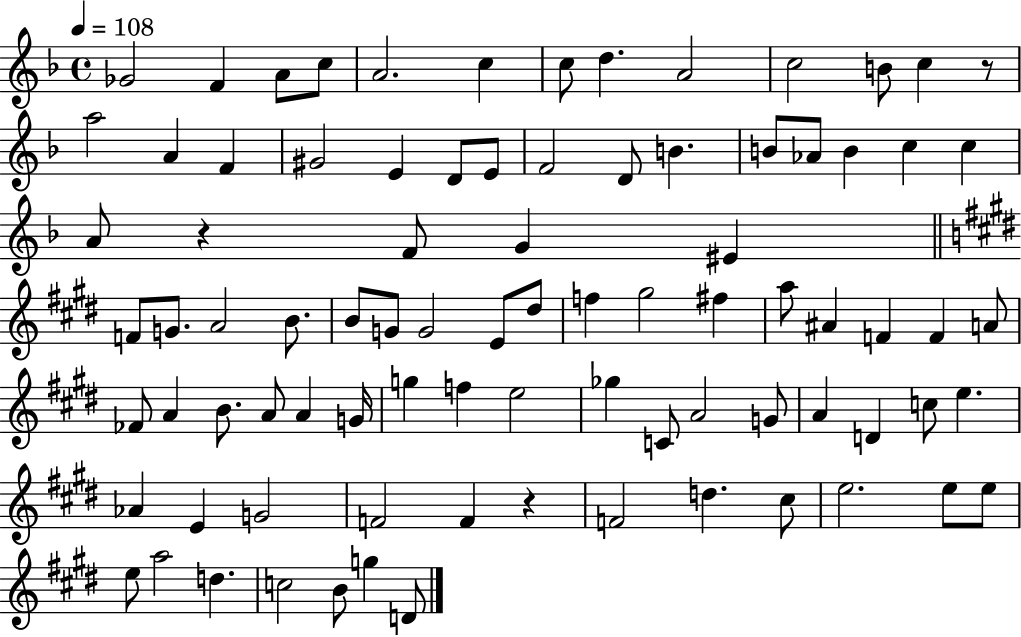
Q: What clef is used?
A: treble